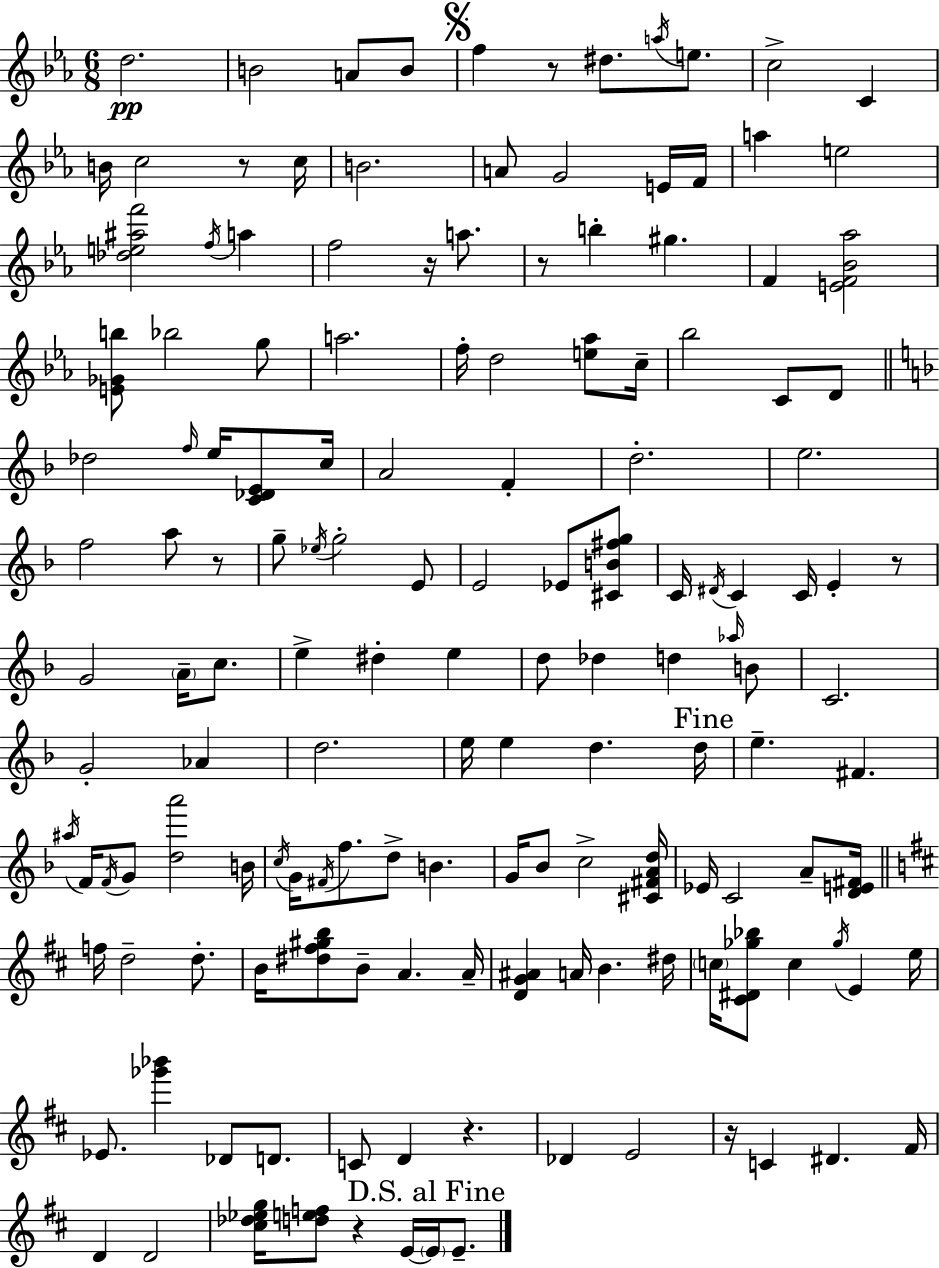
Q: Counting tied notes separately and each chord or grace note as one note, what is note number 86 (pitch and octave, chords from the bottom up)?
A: F4